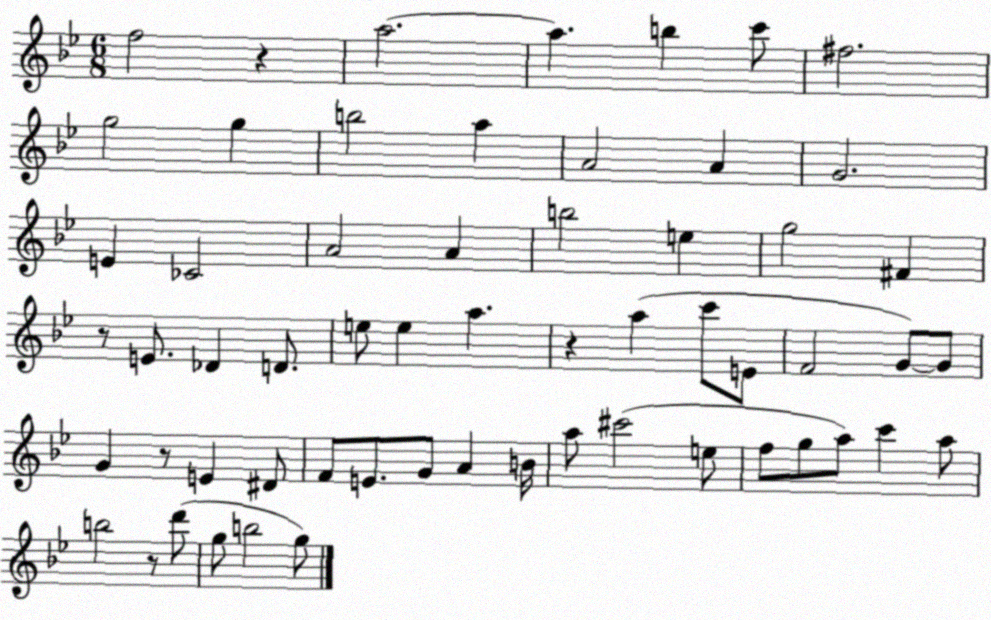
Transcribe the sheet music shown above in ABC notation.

X:1
T:
M:6/8
L:1/8
K:Bb
f4 z2 | a6- | a3 =b2 c' | ^f6 |
g4 g2 | =b4 a2 | A4 A2 | G6 |
=E2 _C4 | A4 A2 | =b4 =e2 | g4 ^F2 |
z =E3/2 _D2 =D3/2 | =e =e2 a3 | z2 (a2 c' =E | F4 G-) G |
G2 z =E2 ^D | F =E3/2 G A2 =B/2 | a (^c'4 =e | f g a) c'2 a |
=b4 z (d' | g =b4 g) |]